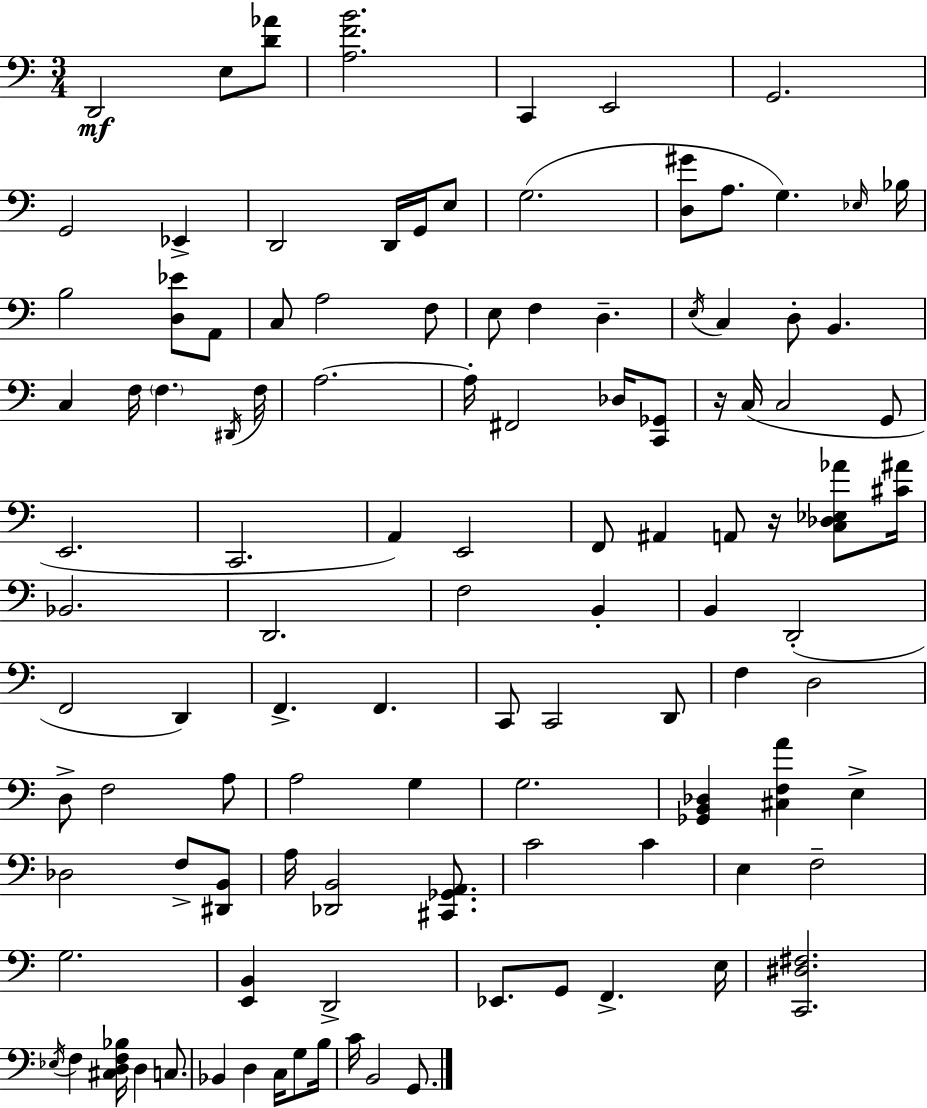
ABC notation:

X:1
T:
M:3/4
L:1/8
K:C clef=bass
!mf!D,,4 E, [D_A] | [A,FB]6 | C,,2 E,,4 | G,,6 |
G,,4 !accent!_E,,2 | D,,4 D,,/2 G,,/2 E, | (G,6 | [D,^G] A,3/2 =G,3) {_E,/2} _B,/2 |
B,4 [D,_E] A,, | C, A,4 F, | E, F,2 !tenuto!D,3 | {/E,/2} C,2 .D, B,,3 |
C,2 F,/2 F,3 {/^D,,/2} F,/2 | A,6- | .A,/2 ^F,,4 _D,/2 [C,,_G,,] | z/2 (C,/2 C,4 G,, |
E,,6 | C,,6 | A,,2) E,,4 | F,, ^A,,2 =A,, z/2 [C,_D,_E,_A] [^C^A]/2 |
_B,,6 | D,,6 | F,4 .B,,2 | B,,2 (.D,,4 |
F,,4 D,,2) | !accent!F,,3 F,,3 | C,, C,,4 D,, | F,2 D,4 |
!accent!D, F,4 A, | A,4 G,2 | G,6 | [_G,,B,,_D,]2 [^C,F,A]2 !accent!E,2 |
_D,4 !accent!F, [^D,,B,,] | A,/2 [_D,,B,,]4 [^C,,_G,,A,,]3/2 | C4 C2 | E,2 !tenuto!F,4 |
G,6 | [E,,B,,]2 !accent!D,,4 | _E,,3/2 G,, !accent!F,,3 =E,/2 | [C,,^D,^F,]6 |
{/_E,/2} F,2 [^C,D,F,_B,]/2 D,2 =C,3/2 | _B,,2 D,2 C,/2 G, =B,/2 | C/2 B,,4 G,,3/2 |]